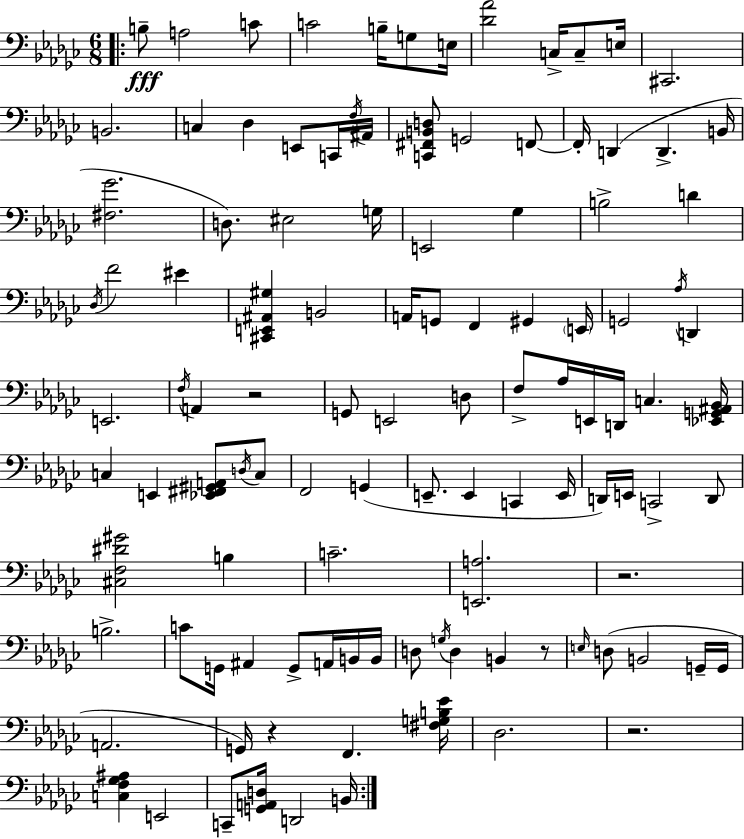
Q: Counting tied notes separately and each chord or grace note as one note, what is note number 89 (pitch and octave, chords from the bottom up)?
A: D3